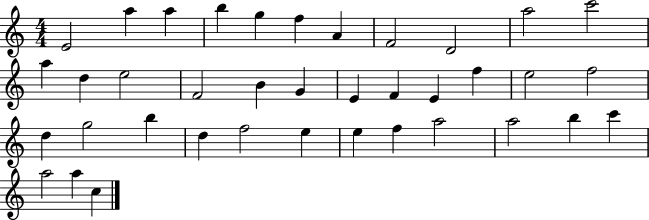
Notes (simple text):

E4/h A5/q A5/q B5/q G5/q F5/q A4/q F4/h D4/h A5/h C6/h A5/q D5/q E5/h F4/h B4/q G4/q E4/q F4/q E4/q F5/q E5/h F5/h D5/q G5/h B5/q D5/q F5/h E5/q E5/q F5/q A5/h A5/h B5/q C6/q A5/h A5/q C5/q